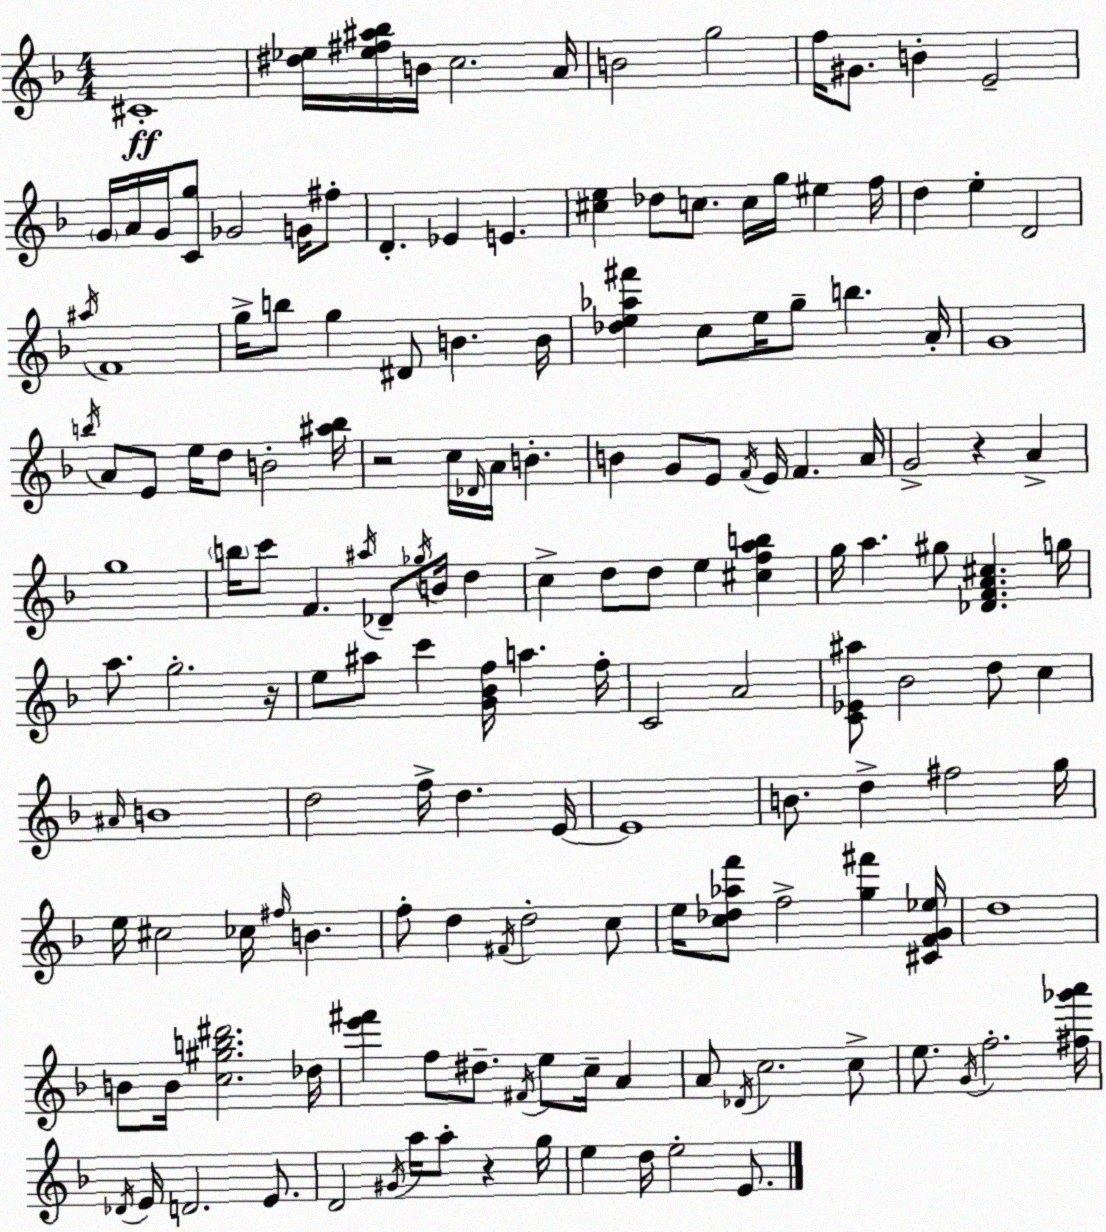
X:1
T:
M:4/4
L:1/8
K:Dm
!ff!.^C8 | [^d_e]/2 [_e^f^ab]/2 =B/2 c6 =A/2 | =B4 g4 | f/2 ^G3/2 .=B2 !tenuto!E4 |
G/2 A/2 G/2 [Cg] _G4 =G/2 .^f | .D3 _E2 =E3 | [^ce]2 _d =c3/2 =c/2 g/2 ^e2 f/2 | d2 .e2 D4 |
{/^a/2} F8 | !accent!g/2 =b g2 ^D =B3 =B/2 | [_de_a^f']2 c e/2 !tenuto!g =b3 .=A/2 | G8 |
{/=b/2} A E e/2 d .=B4 [^a=b]/2 | z4 c/2 {_D/2} A/2 .=B3 | =B2 G E {/F/2} E/2 F3 A/2 | !accent!G4 z2 !accent!A2 |
g8 | =b/2 c' F3 {/^a/2} !tenuto!_D {/_g/2} =B/2 =d2 | !accent!c2 d d e2 [^cfa=b]2 | g/2 a3 ^g [_DFA^c]3 =g/2 |
a3/2 .g6 z/2 | e ^a c'2 [GBf]/2 =a3 .f/2 | C4 A4 | [C_E^a] B4 d c2 |
{^A/2} =B8 | d4 !accent!f/2 d3 E/2- | E8 | =B3/2 !accent!d2 ^f4 g/2 |
e/2 ^c4 _c/2 {^f/2} =B3 | .f d2 {/^F/2} .d4 c | e/2 [c_d_af'] !accent!f4 [g^f']2 [^C=FG_e]/2 | d8 |
=B =B/2 [c^g=b^d']6 _d/2 | [e'^f']2 =f !tenuto!^d3/2 {/^F/2} e !tenuto!c/2 A2 | A {/_D/2} c6 !accent!c | e3/2 {/G/2} .f6 [^f_g'a']/2 |
{/_D/2} E/2 =D6 E3/2 | D4 {/^G/2} a/2 .a z2 =g/2 | e2 d/2 .e4 E3/2 |]